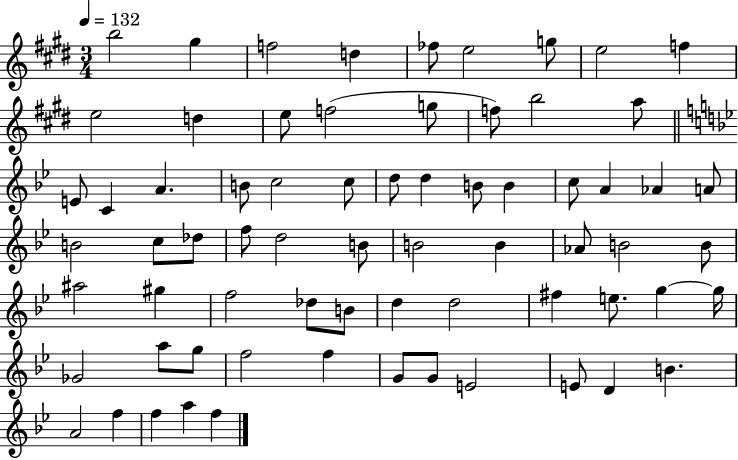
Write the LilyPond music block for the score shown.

{
  \clef treble
  \numericTimeSignature
  \time 3/4
  \key e \major
  \tempo 4 = 132
  b''2 gis''4 | f''2 d''4 | fes''8 e''2 g''8 | e''2 f''4 | \break e''2 d''4 | e''8 f''2( g''8 | f''8) b''2 a''8 | \bar "||" \break \key bes \major e'8 c'4 a'4. | b'8 c''2 c''8 | d''8 d''4 b'8 b'4 | c''8 a'4 aes'4 a'8 | \break b'2 c''8 des''8 | f''8 d''2 b'8 | b'2 b'4 | aes'8 b'2 b'8 | \break ais''2 gis''4 | f''2 des''8 b'8 | d''4 d''2 | fis''4 e''8. g''4~ g''16 | \break ges'2 a''8 g''8 | f''2 f''4 | g'8 g'8 e'2 | e'8 d'4 b'4. | \break a'2 f''4 | f''4 a''4 f''4 | \bar "|."
}